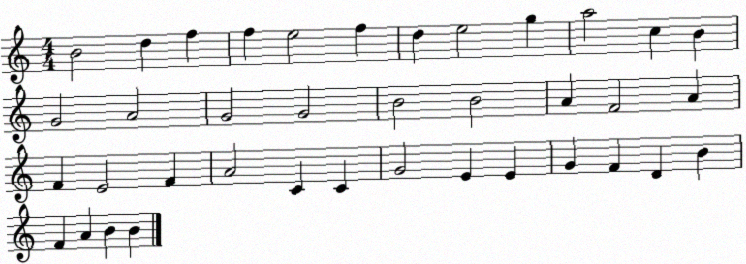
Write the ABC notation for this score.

X:1
T:
M:4/4
L:1/8
K:C
B4 d2 f2 | f2 e4 f2 | d2 e4 g2 | a4 c2 B2 |
G4 A4 | G4 G4 | B4 B4 | A2 F4 A2 |
F2 E4 F2 | A4 C2 C2 | G4 E2 E2 | G2 F2 D2 B2 |
F2 A2 B2 B2 |]